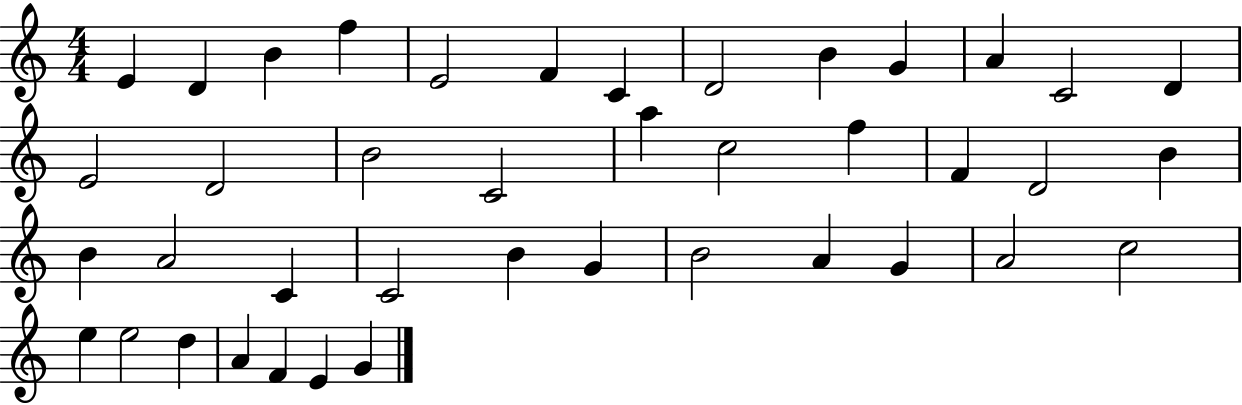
{
  \clef treble
  \numericTimeSignature
  \time 4/4
  \key c \major
  e'4 d'4 b'4 f''4 | e'2 f'4 c'4 | d'2 b'4 g'4 | a'4 c'2 d'4 | \break e'2 d'2 | b'2 c'2 | a''4 c''2 f''4 | f'4 d'2 b'4 | \break b'4 a'2 c'4 | c'2 b'4 g'4 | b'2 a'4 g'4 | a'2 c''2 | \break e''4 e''2 d''4 | a'4 f'4 e'4 g'4 | \bar "|."
}